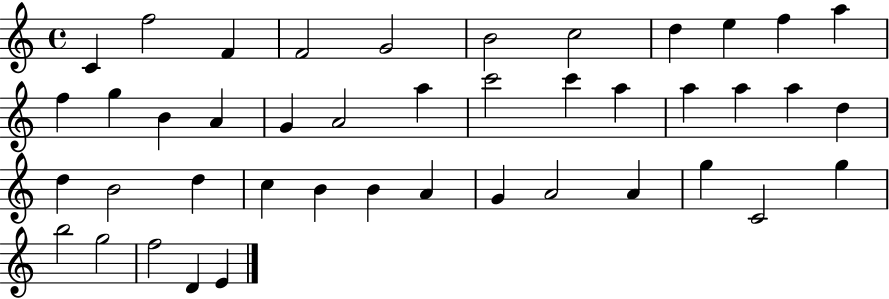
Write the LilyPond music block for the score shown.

{
  \clef treble
  \time 4/4
  \defaultTimeSignature
  \key c \major
  c'4 f''2 f'4 | f'2 g'2 | b'2 c''2 | d''4 e''4 f''4 a''4 | \break f''4 g''4 b'4 a'4 | g'4 a'2 a''4 | c'''2 c'''4 a''4 | a''4 a''4 a''4 d''4 | \break d''4 b'2 d''4 | c''4 b'4 b'4 a'4 | g'4 a'2 a'4 | g''4 c'2 g''4 | \break b''2 g''2 | f''2 d'4 e'4 | \bar "|."
}